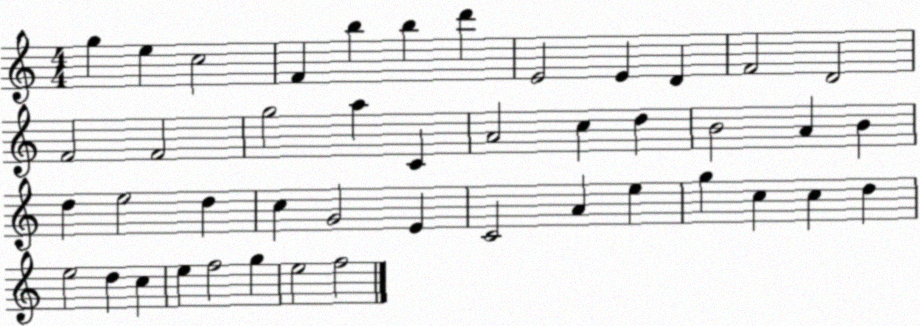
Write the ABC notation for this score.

X:1
T:
M:4/4
L:1/8
K:C
g2 e2 c4 | F2 b2 b2 d'2 | E4 E2 D2 | F4 D4 |
F4 F4 | g4 a2 C2 | A4 c2 d2 | B4 A2 B2 |
d2 e4 d2 | c2 G4 E2 | C4 A2 e2 | g2 c2 c2 d2 |
e4 d2 c2 | e2 f4 g2 | e4 f4 |]